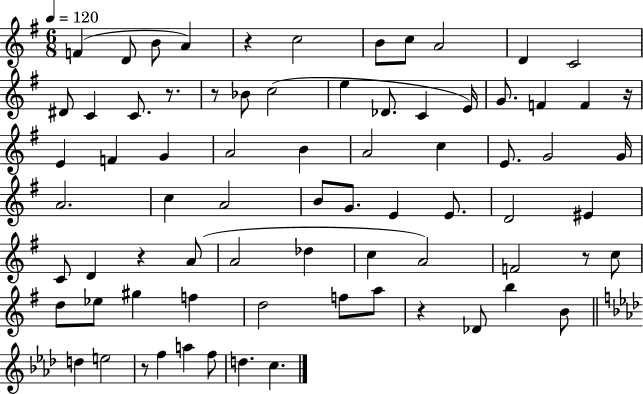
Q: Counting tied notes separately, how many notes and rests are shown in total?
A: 75